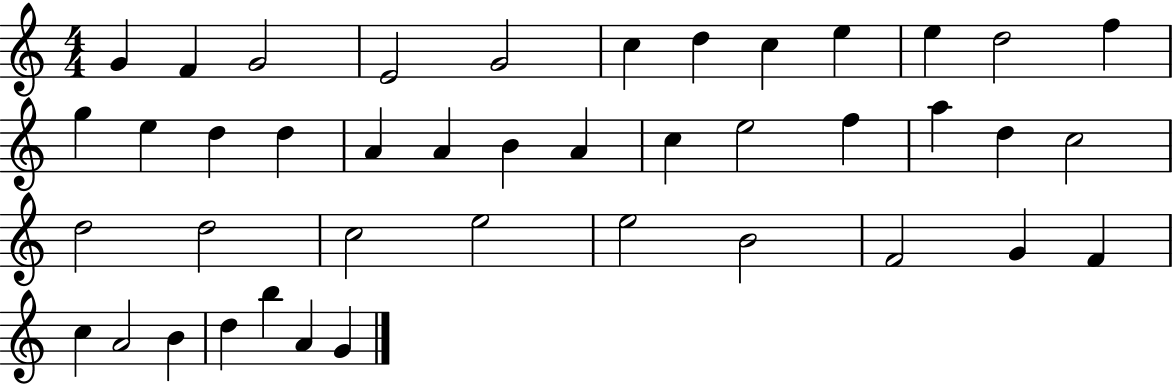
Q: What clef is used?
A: treble